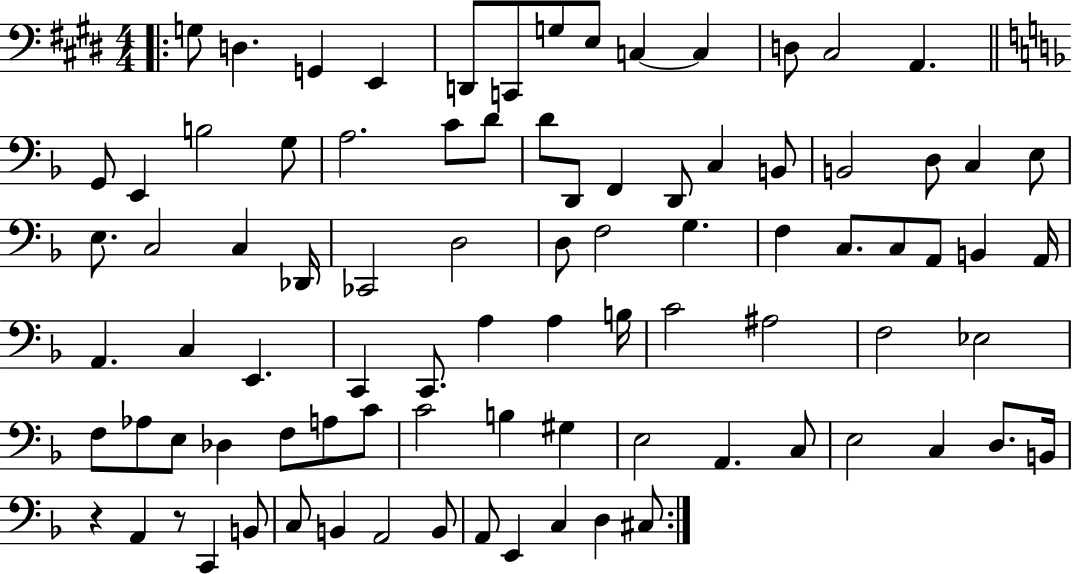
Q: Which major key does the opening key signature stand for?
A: E major